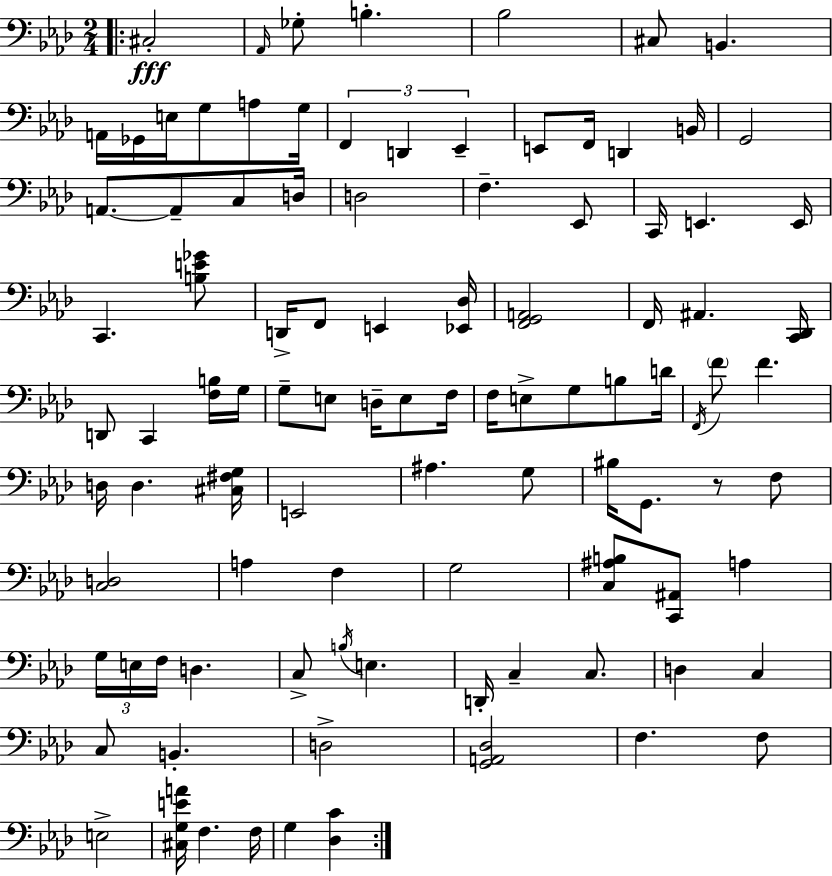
C#3/h {Ab2/s} Gb3/e B3/q. Bb3/h C#3/e B2/q. A2/s Gb2/s E3/s G3/e A3/e G3/s 3(F2/q D2/q Eb2/q) E2/e F2/s D2/q B2/s G2/h A2/e. A2/e C3/e D3/s D3/h F3/q. Eb2/e C2/s E2/q. E2/s C2/q. [B3,E4,Gb4]/e D2/s F2/e E2/q [Eb2,Db3]/s [F2,G2,A2]/h F2/s A#2/q. [C2,Db2]/s D2/e C2/q [F3,B3]/s G3/s G3/e E3/e D3/s E3/e F3/s F3/s E3/e G3/e B3/e D4/s {F2/s} F4/e F4/q. D3/s D3/q. [C#3,F#3,G3]/s E2/h A#3/q. G3/e B#3/s G2/e. R/e F3/e [C3,D3]/h A3/q F3/q G3/h [C3,A#3,B3]/e [C2,A#2]/e A3/q 3(G3/s E3/s F3/s) D3/q. C3/e {B3/s} E3/q. D2/s C3/q C3/e. D3/q C3/q C3/e B2/q. D3/h [G2,A2,Db3]/h F3/q. F3/e E3/h [C#3,G3,E4,A4]/s F3/q. F3/s G3/q [Db3,C4]/q